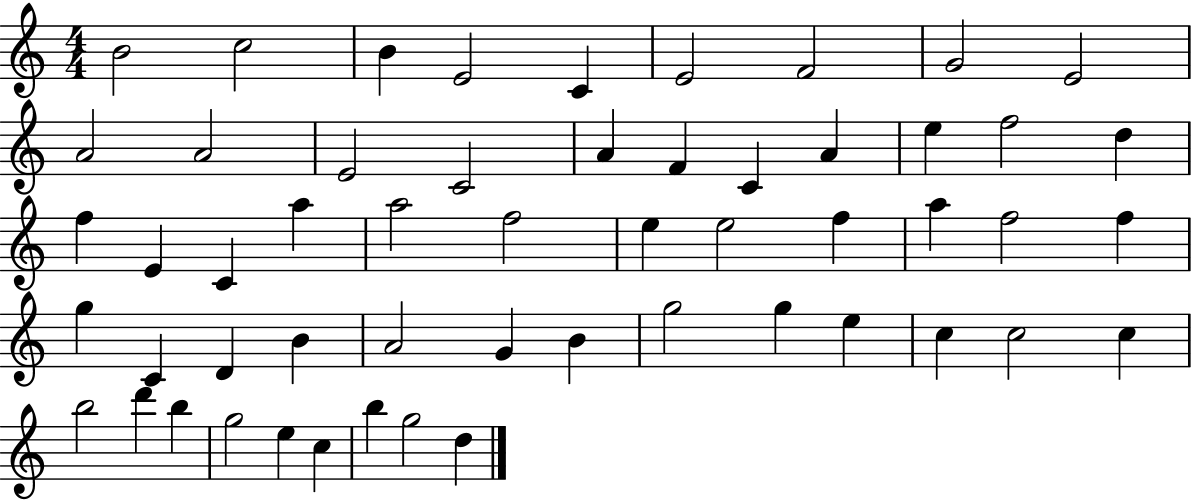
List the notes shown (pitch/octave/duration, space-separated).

B4/h C5/h B4/q E4/h C4/q E4/h F4/h G4/h E4/h A4/h A4/h E4/h C4/h A4/q F4/q C4/q A4/q E5/q F5/h D5/q F5/q E4/q C4/q A5/q A5/h F5/h E5/q E5/h F5/q A5/q F5/h F5/q G5/q C4/q D4/q B4/q A4/h G4/q B4/q G5/h G5/q E5/q C5/q C5/h C5/q B5/h D6/q B5/q G5/h E5/q C5/q B5/q G5/h D5/q